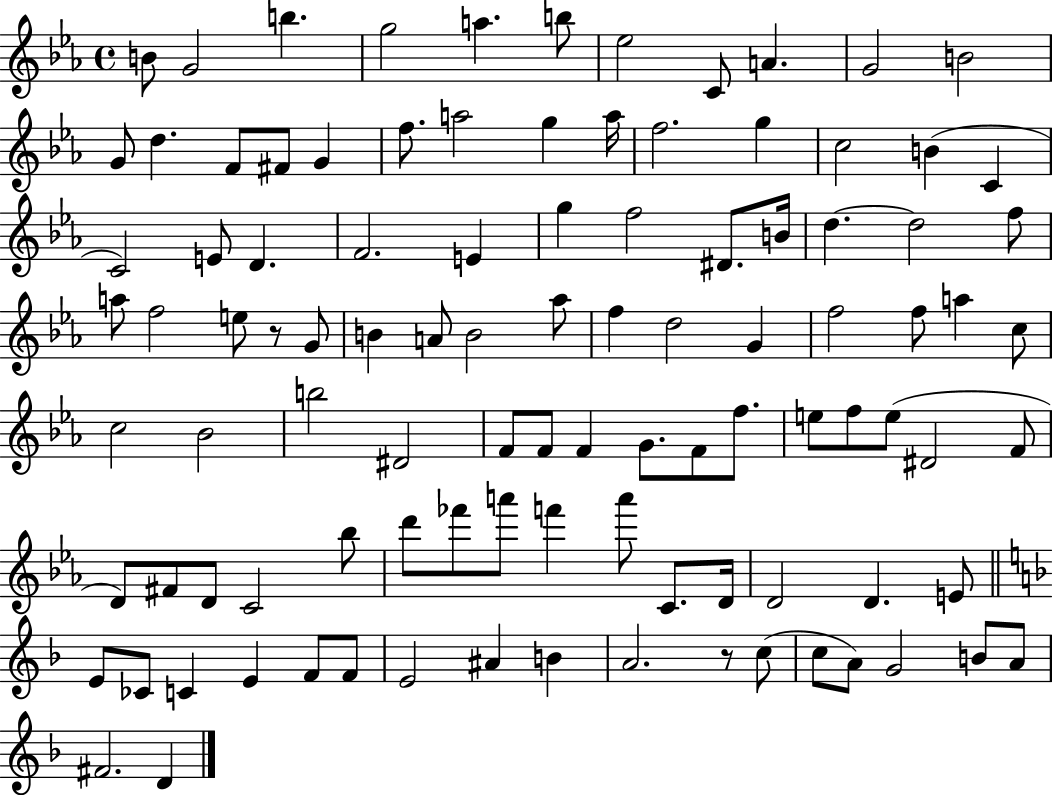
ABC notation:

X:1
T:
M:C
L:1/8
K:Eb
=B G4 =b3 | g4 =a3 =b | e4 C =A3 | G4 =B4 |
G d3 F ^F G2 | f3/2 =a4 g2 =a/2 | f6 g2 | c4 (=B2 C2 |
C4) =E D3 | F6 =E2 | g2 f4 ^D3/2 =B/2 | d3- d4 f |
=a f4 =e z G | =B2 =A =B4 _a | f2 d4 G2 | f4 f =a2 c |
c4 B4 | =b4 ^D4 | F F F2 G3/2 F f3/2 | =e f (=e ^D4 F |
D) ^F D C4 b | d' _f' =a' =f'2 =a' C3/2 D/2 | D4 D3 =E ||
K:Dm
E _C =C2 E2 F F | E4 ^A2 =B2 | A6 z (c | c A) G4 =B A |
^F6 D2 |]